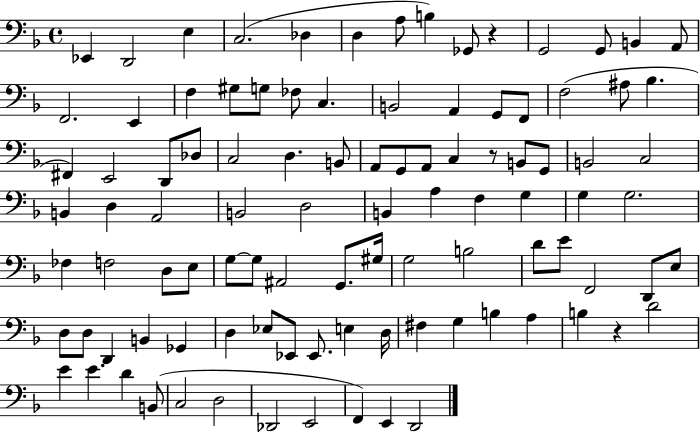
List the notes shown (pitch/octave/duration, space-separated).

Eb2/q D2/h E3/q C3/h. Db3/q D3/q A3/e B3/q Gb2/e R/q G2/h G2/e B2/q A2/e F2/h. E2/q F3/q G#3/e G3/e Fb3/e C3/q. B2/h A2/q G2/e F2/e F3/h A#3/e Bb3/q. F#2/q E2/h D2/e Db3/e C3/h D3/q. B2/e A2/e G2/e A2/e C3/q R/e B2/e G2/e B2/h C3/h B2/q D3/q A2/h B2/h D3/h B2/q A3/q F3/q G3/q G3/q G3/h. Fb3/q F3/h D3/e E3/e G3/e G3/e A#2/h G2/e. G#3/s G3/h B3/h D4/e E4/e F2/h D2/e E3/e D3/e D3/e D2/q B2/q Gb2/q D3/q Eb3/e Eb2/e Eb2/e. E3/q D3/s F#3/q G3/q B3/q A3/q B3/q R/q D4/h E4/q E4/q. D4/q B2/e C3/h D3/h Db2/h E2/h F2/q E2/q D2/h